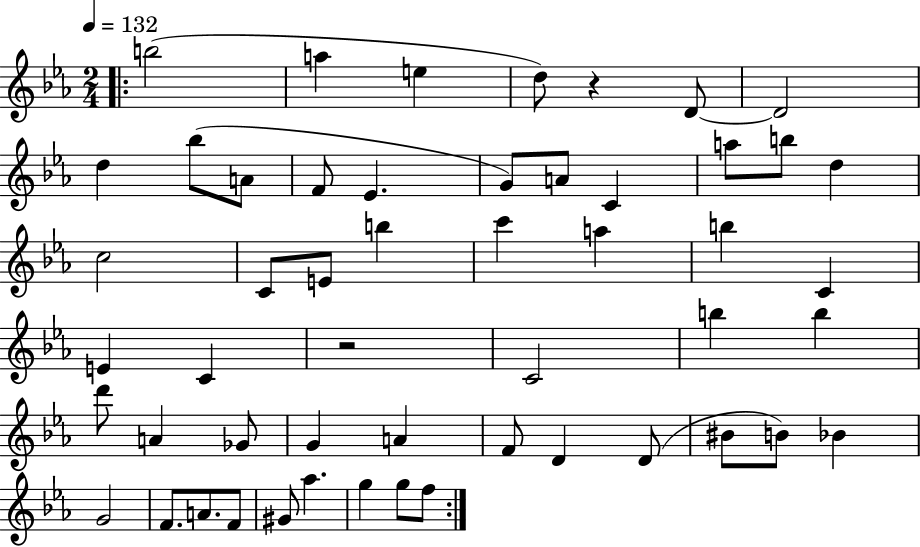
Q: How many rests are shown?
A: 2